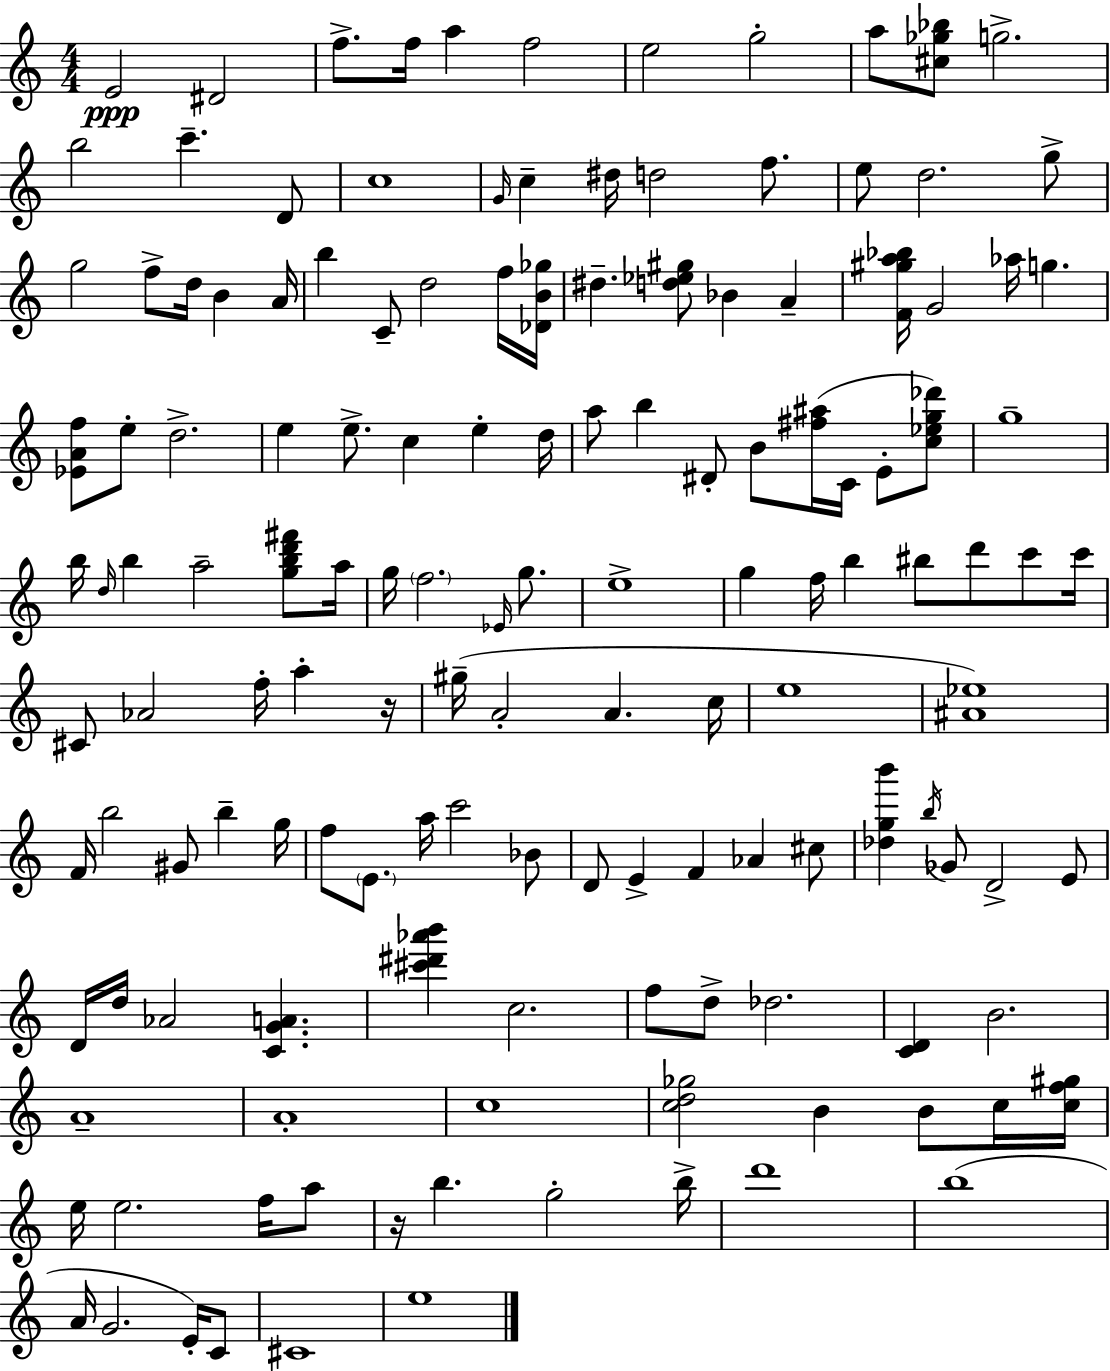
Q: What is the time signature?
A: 4/4